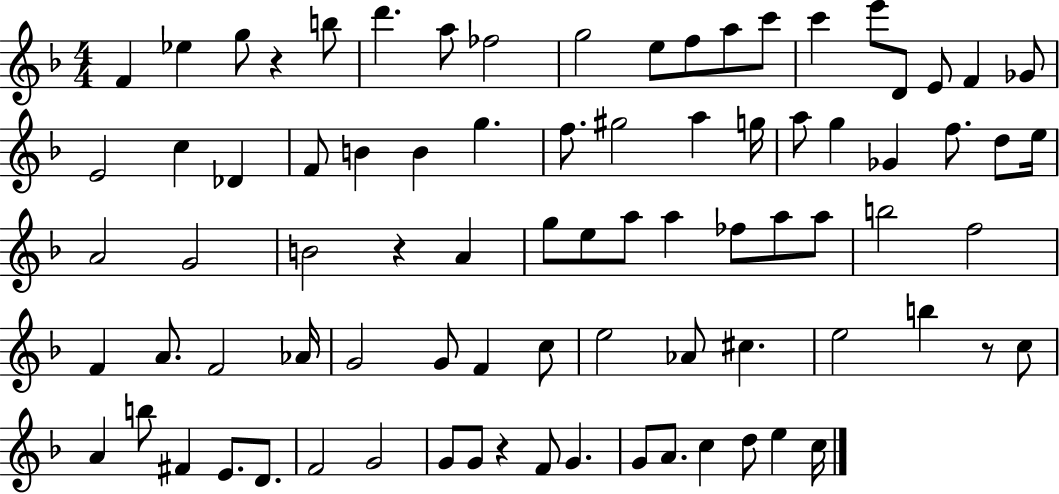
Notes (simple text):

F4/q Eb5/q G5/e R/q B5/e D6/q. A5/e Fb5/h G5/h E5/e F5/e A5/e C6/e C6/q E6/e D4/e E4/e F4/q Gb4/e E4/h C5/q Db4/q F4/e B4/q B4/q G5/q. F5/e. G#5/h A5/q G5/s A5/e G5/q Gb4/q F5/e. D5/e E5/s A4/h G4/h B4/h R/q A4/q G5/e E5/e A5/e A5/q Fb5/e A5/e A5/e B5/h F5/h F4/q A4/e. F4/h Ab4/s G4/h G4/e F4/q C5/e E5/h Ab4/e C#5/q. E5/h B5/q R/e C5/e A4/q B5/e F#4/q E4/e. D4/e. F4/h G4/h G4/e G4/e R/q F4/e G4/q. G4/e A4/e. C5/q D5/e E5/q C5/s